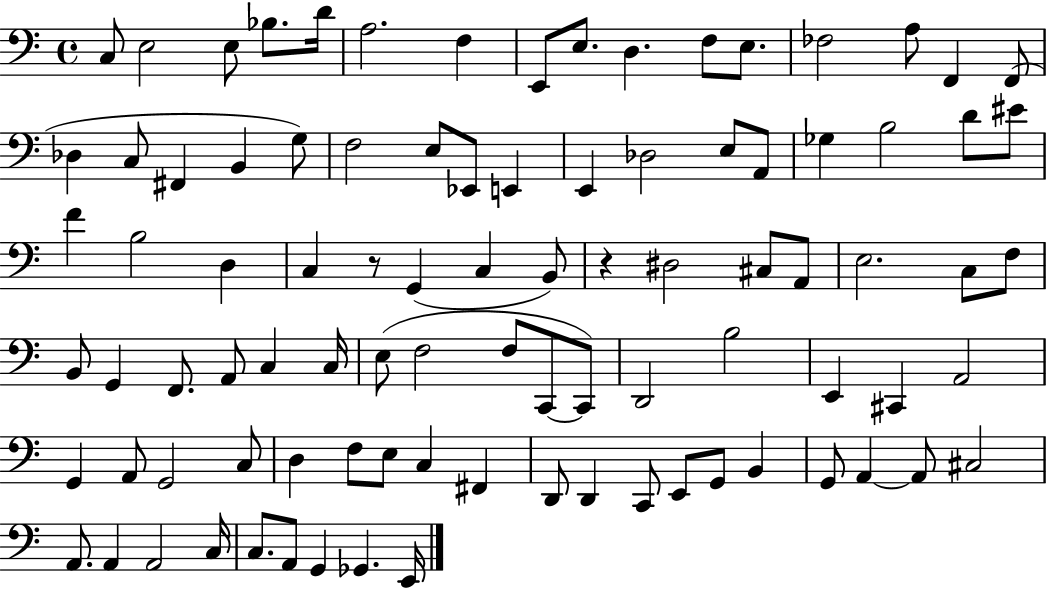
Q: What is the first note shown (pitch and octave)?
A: C3